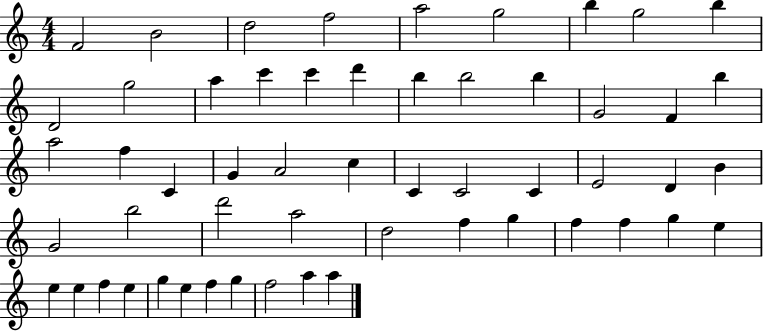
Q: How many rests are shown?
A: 0